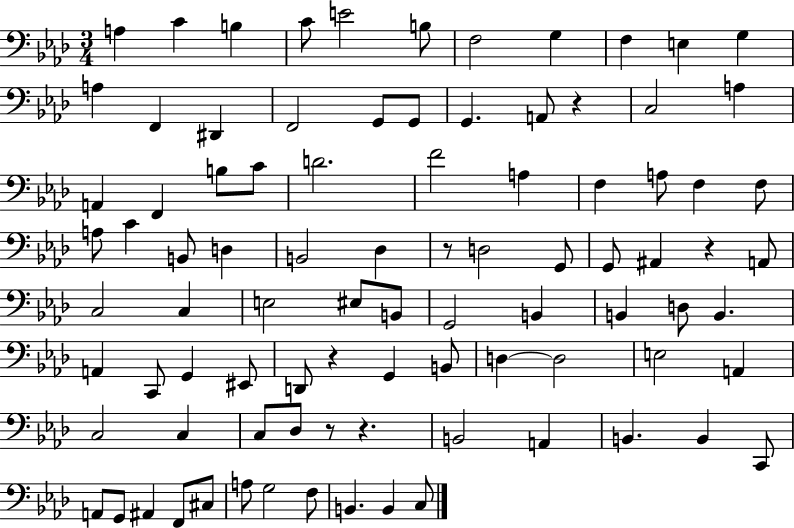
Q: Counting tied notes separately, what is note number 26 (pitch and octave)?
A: D4